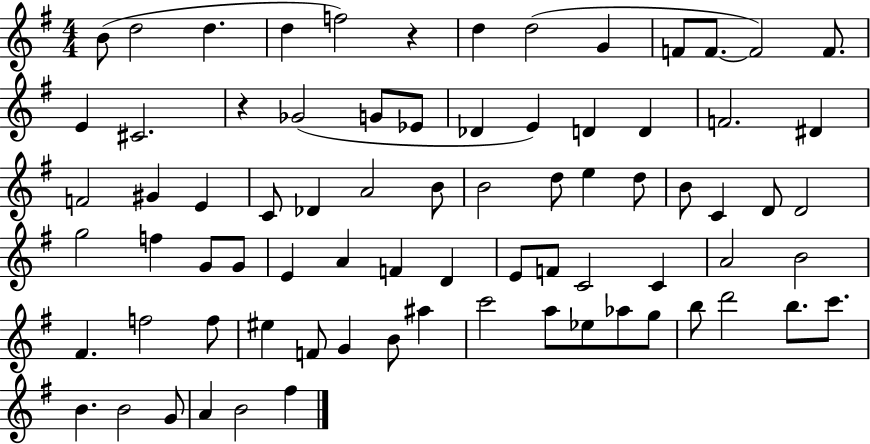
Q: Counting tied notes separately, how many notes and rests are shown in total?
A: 77